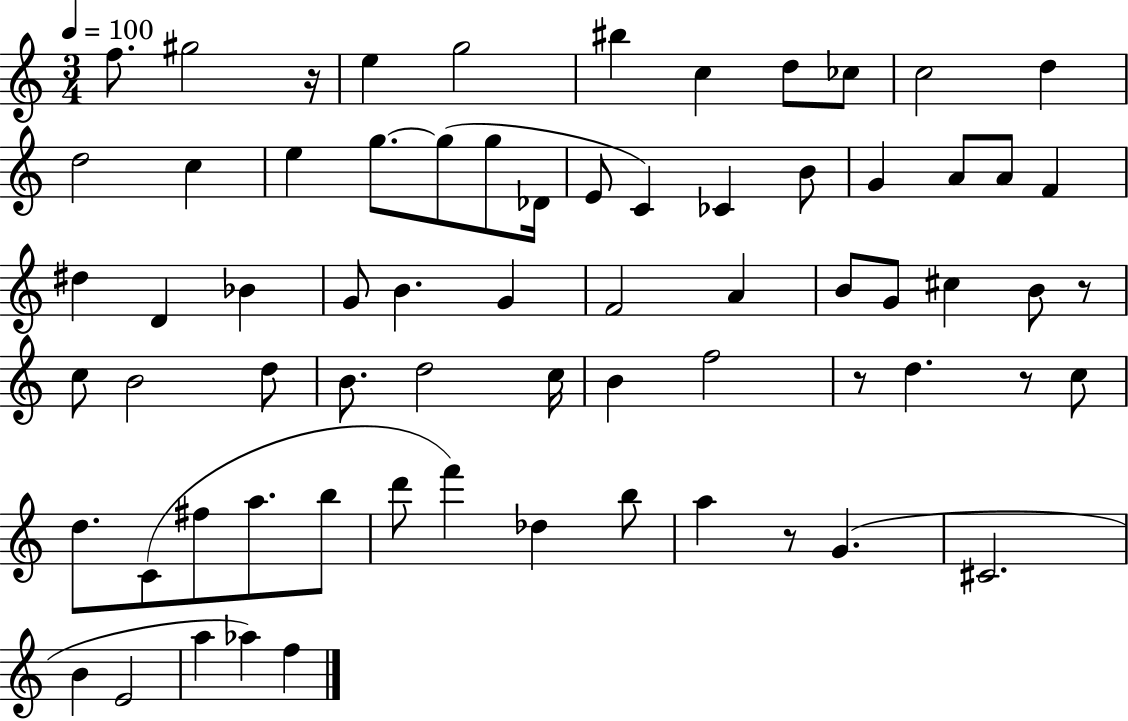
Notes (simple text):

F5/e. G#5/h R/s E5/q G5/h B#5/q C5/q D5/e Cb5/e C5/h D5/q D5/h C5/q E5/q G5/e. G5/e G5/e Db4/s E4/e C4/q Cb4/q B4/e G4/q A4/e A4/e F4/q D#5/q D4/q Bb4/q G4/e B4/q. G4/q F4/h A4/q B4/e G4/e C#5/q B4/e R/e C5/e B4/h D5/e B4/e. D5/h C5/s B4/q F5/h R/e D5/q. R/e C5/e D5/e. C4/e F#5/e A5/e. B5/e D6/e F6/q Db5/q B5/e A5/q R/e G4/q. C#4/h. B4/q E4/h A5/q Ab5/q F5/q